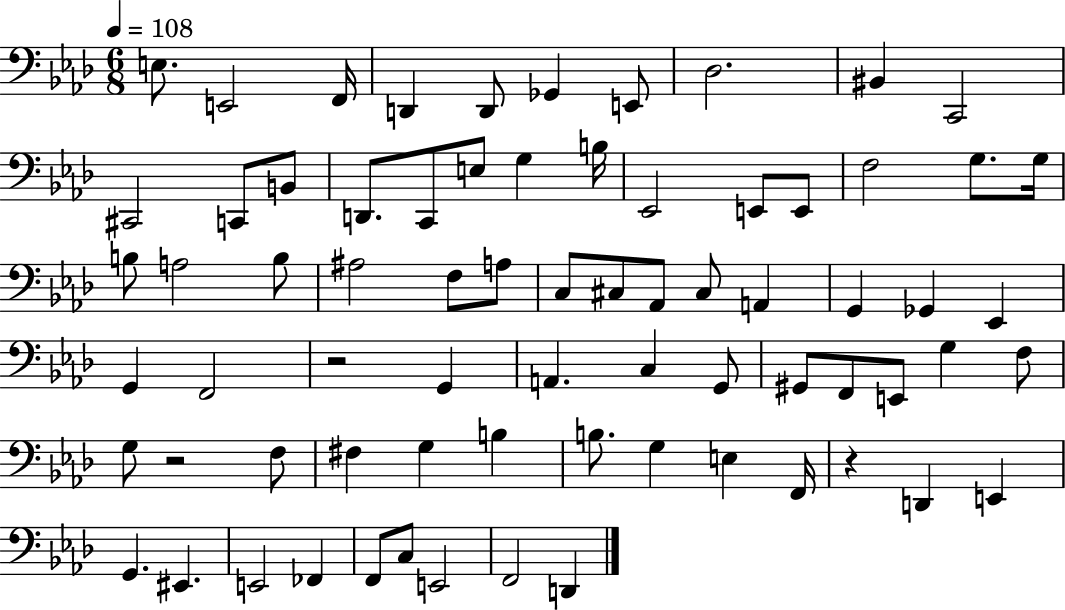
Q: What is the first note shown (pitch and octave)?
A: E3